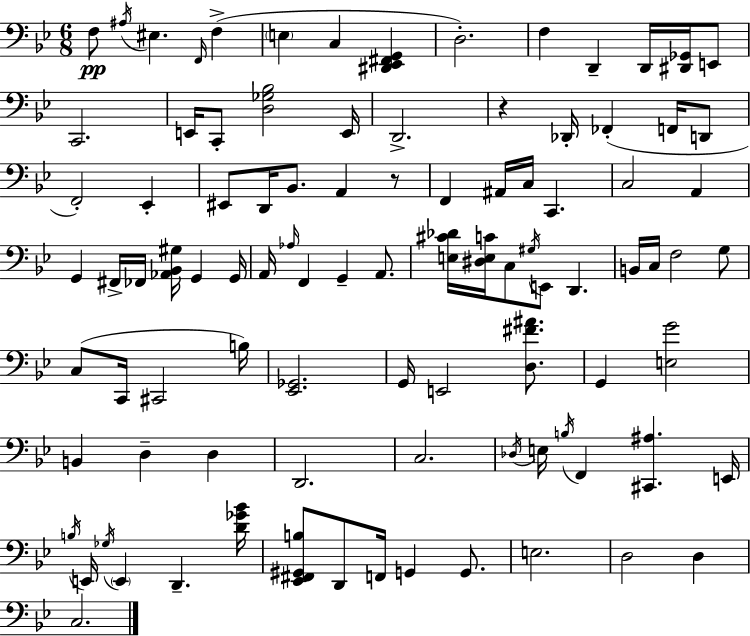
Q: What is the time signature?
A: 6/8